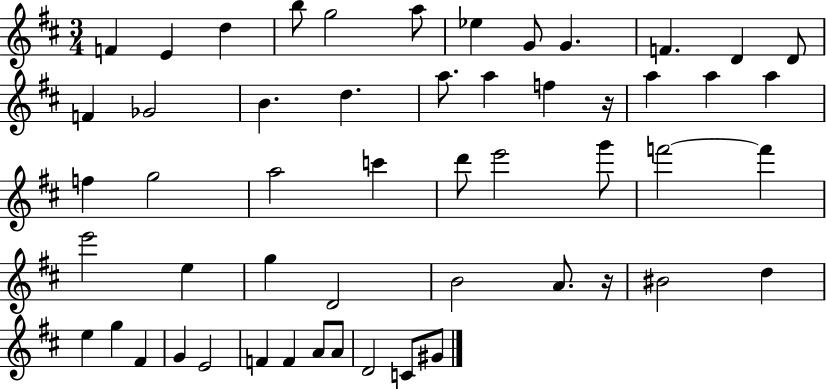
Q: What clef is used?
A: treble